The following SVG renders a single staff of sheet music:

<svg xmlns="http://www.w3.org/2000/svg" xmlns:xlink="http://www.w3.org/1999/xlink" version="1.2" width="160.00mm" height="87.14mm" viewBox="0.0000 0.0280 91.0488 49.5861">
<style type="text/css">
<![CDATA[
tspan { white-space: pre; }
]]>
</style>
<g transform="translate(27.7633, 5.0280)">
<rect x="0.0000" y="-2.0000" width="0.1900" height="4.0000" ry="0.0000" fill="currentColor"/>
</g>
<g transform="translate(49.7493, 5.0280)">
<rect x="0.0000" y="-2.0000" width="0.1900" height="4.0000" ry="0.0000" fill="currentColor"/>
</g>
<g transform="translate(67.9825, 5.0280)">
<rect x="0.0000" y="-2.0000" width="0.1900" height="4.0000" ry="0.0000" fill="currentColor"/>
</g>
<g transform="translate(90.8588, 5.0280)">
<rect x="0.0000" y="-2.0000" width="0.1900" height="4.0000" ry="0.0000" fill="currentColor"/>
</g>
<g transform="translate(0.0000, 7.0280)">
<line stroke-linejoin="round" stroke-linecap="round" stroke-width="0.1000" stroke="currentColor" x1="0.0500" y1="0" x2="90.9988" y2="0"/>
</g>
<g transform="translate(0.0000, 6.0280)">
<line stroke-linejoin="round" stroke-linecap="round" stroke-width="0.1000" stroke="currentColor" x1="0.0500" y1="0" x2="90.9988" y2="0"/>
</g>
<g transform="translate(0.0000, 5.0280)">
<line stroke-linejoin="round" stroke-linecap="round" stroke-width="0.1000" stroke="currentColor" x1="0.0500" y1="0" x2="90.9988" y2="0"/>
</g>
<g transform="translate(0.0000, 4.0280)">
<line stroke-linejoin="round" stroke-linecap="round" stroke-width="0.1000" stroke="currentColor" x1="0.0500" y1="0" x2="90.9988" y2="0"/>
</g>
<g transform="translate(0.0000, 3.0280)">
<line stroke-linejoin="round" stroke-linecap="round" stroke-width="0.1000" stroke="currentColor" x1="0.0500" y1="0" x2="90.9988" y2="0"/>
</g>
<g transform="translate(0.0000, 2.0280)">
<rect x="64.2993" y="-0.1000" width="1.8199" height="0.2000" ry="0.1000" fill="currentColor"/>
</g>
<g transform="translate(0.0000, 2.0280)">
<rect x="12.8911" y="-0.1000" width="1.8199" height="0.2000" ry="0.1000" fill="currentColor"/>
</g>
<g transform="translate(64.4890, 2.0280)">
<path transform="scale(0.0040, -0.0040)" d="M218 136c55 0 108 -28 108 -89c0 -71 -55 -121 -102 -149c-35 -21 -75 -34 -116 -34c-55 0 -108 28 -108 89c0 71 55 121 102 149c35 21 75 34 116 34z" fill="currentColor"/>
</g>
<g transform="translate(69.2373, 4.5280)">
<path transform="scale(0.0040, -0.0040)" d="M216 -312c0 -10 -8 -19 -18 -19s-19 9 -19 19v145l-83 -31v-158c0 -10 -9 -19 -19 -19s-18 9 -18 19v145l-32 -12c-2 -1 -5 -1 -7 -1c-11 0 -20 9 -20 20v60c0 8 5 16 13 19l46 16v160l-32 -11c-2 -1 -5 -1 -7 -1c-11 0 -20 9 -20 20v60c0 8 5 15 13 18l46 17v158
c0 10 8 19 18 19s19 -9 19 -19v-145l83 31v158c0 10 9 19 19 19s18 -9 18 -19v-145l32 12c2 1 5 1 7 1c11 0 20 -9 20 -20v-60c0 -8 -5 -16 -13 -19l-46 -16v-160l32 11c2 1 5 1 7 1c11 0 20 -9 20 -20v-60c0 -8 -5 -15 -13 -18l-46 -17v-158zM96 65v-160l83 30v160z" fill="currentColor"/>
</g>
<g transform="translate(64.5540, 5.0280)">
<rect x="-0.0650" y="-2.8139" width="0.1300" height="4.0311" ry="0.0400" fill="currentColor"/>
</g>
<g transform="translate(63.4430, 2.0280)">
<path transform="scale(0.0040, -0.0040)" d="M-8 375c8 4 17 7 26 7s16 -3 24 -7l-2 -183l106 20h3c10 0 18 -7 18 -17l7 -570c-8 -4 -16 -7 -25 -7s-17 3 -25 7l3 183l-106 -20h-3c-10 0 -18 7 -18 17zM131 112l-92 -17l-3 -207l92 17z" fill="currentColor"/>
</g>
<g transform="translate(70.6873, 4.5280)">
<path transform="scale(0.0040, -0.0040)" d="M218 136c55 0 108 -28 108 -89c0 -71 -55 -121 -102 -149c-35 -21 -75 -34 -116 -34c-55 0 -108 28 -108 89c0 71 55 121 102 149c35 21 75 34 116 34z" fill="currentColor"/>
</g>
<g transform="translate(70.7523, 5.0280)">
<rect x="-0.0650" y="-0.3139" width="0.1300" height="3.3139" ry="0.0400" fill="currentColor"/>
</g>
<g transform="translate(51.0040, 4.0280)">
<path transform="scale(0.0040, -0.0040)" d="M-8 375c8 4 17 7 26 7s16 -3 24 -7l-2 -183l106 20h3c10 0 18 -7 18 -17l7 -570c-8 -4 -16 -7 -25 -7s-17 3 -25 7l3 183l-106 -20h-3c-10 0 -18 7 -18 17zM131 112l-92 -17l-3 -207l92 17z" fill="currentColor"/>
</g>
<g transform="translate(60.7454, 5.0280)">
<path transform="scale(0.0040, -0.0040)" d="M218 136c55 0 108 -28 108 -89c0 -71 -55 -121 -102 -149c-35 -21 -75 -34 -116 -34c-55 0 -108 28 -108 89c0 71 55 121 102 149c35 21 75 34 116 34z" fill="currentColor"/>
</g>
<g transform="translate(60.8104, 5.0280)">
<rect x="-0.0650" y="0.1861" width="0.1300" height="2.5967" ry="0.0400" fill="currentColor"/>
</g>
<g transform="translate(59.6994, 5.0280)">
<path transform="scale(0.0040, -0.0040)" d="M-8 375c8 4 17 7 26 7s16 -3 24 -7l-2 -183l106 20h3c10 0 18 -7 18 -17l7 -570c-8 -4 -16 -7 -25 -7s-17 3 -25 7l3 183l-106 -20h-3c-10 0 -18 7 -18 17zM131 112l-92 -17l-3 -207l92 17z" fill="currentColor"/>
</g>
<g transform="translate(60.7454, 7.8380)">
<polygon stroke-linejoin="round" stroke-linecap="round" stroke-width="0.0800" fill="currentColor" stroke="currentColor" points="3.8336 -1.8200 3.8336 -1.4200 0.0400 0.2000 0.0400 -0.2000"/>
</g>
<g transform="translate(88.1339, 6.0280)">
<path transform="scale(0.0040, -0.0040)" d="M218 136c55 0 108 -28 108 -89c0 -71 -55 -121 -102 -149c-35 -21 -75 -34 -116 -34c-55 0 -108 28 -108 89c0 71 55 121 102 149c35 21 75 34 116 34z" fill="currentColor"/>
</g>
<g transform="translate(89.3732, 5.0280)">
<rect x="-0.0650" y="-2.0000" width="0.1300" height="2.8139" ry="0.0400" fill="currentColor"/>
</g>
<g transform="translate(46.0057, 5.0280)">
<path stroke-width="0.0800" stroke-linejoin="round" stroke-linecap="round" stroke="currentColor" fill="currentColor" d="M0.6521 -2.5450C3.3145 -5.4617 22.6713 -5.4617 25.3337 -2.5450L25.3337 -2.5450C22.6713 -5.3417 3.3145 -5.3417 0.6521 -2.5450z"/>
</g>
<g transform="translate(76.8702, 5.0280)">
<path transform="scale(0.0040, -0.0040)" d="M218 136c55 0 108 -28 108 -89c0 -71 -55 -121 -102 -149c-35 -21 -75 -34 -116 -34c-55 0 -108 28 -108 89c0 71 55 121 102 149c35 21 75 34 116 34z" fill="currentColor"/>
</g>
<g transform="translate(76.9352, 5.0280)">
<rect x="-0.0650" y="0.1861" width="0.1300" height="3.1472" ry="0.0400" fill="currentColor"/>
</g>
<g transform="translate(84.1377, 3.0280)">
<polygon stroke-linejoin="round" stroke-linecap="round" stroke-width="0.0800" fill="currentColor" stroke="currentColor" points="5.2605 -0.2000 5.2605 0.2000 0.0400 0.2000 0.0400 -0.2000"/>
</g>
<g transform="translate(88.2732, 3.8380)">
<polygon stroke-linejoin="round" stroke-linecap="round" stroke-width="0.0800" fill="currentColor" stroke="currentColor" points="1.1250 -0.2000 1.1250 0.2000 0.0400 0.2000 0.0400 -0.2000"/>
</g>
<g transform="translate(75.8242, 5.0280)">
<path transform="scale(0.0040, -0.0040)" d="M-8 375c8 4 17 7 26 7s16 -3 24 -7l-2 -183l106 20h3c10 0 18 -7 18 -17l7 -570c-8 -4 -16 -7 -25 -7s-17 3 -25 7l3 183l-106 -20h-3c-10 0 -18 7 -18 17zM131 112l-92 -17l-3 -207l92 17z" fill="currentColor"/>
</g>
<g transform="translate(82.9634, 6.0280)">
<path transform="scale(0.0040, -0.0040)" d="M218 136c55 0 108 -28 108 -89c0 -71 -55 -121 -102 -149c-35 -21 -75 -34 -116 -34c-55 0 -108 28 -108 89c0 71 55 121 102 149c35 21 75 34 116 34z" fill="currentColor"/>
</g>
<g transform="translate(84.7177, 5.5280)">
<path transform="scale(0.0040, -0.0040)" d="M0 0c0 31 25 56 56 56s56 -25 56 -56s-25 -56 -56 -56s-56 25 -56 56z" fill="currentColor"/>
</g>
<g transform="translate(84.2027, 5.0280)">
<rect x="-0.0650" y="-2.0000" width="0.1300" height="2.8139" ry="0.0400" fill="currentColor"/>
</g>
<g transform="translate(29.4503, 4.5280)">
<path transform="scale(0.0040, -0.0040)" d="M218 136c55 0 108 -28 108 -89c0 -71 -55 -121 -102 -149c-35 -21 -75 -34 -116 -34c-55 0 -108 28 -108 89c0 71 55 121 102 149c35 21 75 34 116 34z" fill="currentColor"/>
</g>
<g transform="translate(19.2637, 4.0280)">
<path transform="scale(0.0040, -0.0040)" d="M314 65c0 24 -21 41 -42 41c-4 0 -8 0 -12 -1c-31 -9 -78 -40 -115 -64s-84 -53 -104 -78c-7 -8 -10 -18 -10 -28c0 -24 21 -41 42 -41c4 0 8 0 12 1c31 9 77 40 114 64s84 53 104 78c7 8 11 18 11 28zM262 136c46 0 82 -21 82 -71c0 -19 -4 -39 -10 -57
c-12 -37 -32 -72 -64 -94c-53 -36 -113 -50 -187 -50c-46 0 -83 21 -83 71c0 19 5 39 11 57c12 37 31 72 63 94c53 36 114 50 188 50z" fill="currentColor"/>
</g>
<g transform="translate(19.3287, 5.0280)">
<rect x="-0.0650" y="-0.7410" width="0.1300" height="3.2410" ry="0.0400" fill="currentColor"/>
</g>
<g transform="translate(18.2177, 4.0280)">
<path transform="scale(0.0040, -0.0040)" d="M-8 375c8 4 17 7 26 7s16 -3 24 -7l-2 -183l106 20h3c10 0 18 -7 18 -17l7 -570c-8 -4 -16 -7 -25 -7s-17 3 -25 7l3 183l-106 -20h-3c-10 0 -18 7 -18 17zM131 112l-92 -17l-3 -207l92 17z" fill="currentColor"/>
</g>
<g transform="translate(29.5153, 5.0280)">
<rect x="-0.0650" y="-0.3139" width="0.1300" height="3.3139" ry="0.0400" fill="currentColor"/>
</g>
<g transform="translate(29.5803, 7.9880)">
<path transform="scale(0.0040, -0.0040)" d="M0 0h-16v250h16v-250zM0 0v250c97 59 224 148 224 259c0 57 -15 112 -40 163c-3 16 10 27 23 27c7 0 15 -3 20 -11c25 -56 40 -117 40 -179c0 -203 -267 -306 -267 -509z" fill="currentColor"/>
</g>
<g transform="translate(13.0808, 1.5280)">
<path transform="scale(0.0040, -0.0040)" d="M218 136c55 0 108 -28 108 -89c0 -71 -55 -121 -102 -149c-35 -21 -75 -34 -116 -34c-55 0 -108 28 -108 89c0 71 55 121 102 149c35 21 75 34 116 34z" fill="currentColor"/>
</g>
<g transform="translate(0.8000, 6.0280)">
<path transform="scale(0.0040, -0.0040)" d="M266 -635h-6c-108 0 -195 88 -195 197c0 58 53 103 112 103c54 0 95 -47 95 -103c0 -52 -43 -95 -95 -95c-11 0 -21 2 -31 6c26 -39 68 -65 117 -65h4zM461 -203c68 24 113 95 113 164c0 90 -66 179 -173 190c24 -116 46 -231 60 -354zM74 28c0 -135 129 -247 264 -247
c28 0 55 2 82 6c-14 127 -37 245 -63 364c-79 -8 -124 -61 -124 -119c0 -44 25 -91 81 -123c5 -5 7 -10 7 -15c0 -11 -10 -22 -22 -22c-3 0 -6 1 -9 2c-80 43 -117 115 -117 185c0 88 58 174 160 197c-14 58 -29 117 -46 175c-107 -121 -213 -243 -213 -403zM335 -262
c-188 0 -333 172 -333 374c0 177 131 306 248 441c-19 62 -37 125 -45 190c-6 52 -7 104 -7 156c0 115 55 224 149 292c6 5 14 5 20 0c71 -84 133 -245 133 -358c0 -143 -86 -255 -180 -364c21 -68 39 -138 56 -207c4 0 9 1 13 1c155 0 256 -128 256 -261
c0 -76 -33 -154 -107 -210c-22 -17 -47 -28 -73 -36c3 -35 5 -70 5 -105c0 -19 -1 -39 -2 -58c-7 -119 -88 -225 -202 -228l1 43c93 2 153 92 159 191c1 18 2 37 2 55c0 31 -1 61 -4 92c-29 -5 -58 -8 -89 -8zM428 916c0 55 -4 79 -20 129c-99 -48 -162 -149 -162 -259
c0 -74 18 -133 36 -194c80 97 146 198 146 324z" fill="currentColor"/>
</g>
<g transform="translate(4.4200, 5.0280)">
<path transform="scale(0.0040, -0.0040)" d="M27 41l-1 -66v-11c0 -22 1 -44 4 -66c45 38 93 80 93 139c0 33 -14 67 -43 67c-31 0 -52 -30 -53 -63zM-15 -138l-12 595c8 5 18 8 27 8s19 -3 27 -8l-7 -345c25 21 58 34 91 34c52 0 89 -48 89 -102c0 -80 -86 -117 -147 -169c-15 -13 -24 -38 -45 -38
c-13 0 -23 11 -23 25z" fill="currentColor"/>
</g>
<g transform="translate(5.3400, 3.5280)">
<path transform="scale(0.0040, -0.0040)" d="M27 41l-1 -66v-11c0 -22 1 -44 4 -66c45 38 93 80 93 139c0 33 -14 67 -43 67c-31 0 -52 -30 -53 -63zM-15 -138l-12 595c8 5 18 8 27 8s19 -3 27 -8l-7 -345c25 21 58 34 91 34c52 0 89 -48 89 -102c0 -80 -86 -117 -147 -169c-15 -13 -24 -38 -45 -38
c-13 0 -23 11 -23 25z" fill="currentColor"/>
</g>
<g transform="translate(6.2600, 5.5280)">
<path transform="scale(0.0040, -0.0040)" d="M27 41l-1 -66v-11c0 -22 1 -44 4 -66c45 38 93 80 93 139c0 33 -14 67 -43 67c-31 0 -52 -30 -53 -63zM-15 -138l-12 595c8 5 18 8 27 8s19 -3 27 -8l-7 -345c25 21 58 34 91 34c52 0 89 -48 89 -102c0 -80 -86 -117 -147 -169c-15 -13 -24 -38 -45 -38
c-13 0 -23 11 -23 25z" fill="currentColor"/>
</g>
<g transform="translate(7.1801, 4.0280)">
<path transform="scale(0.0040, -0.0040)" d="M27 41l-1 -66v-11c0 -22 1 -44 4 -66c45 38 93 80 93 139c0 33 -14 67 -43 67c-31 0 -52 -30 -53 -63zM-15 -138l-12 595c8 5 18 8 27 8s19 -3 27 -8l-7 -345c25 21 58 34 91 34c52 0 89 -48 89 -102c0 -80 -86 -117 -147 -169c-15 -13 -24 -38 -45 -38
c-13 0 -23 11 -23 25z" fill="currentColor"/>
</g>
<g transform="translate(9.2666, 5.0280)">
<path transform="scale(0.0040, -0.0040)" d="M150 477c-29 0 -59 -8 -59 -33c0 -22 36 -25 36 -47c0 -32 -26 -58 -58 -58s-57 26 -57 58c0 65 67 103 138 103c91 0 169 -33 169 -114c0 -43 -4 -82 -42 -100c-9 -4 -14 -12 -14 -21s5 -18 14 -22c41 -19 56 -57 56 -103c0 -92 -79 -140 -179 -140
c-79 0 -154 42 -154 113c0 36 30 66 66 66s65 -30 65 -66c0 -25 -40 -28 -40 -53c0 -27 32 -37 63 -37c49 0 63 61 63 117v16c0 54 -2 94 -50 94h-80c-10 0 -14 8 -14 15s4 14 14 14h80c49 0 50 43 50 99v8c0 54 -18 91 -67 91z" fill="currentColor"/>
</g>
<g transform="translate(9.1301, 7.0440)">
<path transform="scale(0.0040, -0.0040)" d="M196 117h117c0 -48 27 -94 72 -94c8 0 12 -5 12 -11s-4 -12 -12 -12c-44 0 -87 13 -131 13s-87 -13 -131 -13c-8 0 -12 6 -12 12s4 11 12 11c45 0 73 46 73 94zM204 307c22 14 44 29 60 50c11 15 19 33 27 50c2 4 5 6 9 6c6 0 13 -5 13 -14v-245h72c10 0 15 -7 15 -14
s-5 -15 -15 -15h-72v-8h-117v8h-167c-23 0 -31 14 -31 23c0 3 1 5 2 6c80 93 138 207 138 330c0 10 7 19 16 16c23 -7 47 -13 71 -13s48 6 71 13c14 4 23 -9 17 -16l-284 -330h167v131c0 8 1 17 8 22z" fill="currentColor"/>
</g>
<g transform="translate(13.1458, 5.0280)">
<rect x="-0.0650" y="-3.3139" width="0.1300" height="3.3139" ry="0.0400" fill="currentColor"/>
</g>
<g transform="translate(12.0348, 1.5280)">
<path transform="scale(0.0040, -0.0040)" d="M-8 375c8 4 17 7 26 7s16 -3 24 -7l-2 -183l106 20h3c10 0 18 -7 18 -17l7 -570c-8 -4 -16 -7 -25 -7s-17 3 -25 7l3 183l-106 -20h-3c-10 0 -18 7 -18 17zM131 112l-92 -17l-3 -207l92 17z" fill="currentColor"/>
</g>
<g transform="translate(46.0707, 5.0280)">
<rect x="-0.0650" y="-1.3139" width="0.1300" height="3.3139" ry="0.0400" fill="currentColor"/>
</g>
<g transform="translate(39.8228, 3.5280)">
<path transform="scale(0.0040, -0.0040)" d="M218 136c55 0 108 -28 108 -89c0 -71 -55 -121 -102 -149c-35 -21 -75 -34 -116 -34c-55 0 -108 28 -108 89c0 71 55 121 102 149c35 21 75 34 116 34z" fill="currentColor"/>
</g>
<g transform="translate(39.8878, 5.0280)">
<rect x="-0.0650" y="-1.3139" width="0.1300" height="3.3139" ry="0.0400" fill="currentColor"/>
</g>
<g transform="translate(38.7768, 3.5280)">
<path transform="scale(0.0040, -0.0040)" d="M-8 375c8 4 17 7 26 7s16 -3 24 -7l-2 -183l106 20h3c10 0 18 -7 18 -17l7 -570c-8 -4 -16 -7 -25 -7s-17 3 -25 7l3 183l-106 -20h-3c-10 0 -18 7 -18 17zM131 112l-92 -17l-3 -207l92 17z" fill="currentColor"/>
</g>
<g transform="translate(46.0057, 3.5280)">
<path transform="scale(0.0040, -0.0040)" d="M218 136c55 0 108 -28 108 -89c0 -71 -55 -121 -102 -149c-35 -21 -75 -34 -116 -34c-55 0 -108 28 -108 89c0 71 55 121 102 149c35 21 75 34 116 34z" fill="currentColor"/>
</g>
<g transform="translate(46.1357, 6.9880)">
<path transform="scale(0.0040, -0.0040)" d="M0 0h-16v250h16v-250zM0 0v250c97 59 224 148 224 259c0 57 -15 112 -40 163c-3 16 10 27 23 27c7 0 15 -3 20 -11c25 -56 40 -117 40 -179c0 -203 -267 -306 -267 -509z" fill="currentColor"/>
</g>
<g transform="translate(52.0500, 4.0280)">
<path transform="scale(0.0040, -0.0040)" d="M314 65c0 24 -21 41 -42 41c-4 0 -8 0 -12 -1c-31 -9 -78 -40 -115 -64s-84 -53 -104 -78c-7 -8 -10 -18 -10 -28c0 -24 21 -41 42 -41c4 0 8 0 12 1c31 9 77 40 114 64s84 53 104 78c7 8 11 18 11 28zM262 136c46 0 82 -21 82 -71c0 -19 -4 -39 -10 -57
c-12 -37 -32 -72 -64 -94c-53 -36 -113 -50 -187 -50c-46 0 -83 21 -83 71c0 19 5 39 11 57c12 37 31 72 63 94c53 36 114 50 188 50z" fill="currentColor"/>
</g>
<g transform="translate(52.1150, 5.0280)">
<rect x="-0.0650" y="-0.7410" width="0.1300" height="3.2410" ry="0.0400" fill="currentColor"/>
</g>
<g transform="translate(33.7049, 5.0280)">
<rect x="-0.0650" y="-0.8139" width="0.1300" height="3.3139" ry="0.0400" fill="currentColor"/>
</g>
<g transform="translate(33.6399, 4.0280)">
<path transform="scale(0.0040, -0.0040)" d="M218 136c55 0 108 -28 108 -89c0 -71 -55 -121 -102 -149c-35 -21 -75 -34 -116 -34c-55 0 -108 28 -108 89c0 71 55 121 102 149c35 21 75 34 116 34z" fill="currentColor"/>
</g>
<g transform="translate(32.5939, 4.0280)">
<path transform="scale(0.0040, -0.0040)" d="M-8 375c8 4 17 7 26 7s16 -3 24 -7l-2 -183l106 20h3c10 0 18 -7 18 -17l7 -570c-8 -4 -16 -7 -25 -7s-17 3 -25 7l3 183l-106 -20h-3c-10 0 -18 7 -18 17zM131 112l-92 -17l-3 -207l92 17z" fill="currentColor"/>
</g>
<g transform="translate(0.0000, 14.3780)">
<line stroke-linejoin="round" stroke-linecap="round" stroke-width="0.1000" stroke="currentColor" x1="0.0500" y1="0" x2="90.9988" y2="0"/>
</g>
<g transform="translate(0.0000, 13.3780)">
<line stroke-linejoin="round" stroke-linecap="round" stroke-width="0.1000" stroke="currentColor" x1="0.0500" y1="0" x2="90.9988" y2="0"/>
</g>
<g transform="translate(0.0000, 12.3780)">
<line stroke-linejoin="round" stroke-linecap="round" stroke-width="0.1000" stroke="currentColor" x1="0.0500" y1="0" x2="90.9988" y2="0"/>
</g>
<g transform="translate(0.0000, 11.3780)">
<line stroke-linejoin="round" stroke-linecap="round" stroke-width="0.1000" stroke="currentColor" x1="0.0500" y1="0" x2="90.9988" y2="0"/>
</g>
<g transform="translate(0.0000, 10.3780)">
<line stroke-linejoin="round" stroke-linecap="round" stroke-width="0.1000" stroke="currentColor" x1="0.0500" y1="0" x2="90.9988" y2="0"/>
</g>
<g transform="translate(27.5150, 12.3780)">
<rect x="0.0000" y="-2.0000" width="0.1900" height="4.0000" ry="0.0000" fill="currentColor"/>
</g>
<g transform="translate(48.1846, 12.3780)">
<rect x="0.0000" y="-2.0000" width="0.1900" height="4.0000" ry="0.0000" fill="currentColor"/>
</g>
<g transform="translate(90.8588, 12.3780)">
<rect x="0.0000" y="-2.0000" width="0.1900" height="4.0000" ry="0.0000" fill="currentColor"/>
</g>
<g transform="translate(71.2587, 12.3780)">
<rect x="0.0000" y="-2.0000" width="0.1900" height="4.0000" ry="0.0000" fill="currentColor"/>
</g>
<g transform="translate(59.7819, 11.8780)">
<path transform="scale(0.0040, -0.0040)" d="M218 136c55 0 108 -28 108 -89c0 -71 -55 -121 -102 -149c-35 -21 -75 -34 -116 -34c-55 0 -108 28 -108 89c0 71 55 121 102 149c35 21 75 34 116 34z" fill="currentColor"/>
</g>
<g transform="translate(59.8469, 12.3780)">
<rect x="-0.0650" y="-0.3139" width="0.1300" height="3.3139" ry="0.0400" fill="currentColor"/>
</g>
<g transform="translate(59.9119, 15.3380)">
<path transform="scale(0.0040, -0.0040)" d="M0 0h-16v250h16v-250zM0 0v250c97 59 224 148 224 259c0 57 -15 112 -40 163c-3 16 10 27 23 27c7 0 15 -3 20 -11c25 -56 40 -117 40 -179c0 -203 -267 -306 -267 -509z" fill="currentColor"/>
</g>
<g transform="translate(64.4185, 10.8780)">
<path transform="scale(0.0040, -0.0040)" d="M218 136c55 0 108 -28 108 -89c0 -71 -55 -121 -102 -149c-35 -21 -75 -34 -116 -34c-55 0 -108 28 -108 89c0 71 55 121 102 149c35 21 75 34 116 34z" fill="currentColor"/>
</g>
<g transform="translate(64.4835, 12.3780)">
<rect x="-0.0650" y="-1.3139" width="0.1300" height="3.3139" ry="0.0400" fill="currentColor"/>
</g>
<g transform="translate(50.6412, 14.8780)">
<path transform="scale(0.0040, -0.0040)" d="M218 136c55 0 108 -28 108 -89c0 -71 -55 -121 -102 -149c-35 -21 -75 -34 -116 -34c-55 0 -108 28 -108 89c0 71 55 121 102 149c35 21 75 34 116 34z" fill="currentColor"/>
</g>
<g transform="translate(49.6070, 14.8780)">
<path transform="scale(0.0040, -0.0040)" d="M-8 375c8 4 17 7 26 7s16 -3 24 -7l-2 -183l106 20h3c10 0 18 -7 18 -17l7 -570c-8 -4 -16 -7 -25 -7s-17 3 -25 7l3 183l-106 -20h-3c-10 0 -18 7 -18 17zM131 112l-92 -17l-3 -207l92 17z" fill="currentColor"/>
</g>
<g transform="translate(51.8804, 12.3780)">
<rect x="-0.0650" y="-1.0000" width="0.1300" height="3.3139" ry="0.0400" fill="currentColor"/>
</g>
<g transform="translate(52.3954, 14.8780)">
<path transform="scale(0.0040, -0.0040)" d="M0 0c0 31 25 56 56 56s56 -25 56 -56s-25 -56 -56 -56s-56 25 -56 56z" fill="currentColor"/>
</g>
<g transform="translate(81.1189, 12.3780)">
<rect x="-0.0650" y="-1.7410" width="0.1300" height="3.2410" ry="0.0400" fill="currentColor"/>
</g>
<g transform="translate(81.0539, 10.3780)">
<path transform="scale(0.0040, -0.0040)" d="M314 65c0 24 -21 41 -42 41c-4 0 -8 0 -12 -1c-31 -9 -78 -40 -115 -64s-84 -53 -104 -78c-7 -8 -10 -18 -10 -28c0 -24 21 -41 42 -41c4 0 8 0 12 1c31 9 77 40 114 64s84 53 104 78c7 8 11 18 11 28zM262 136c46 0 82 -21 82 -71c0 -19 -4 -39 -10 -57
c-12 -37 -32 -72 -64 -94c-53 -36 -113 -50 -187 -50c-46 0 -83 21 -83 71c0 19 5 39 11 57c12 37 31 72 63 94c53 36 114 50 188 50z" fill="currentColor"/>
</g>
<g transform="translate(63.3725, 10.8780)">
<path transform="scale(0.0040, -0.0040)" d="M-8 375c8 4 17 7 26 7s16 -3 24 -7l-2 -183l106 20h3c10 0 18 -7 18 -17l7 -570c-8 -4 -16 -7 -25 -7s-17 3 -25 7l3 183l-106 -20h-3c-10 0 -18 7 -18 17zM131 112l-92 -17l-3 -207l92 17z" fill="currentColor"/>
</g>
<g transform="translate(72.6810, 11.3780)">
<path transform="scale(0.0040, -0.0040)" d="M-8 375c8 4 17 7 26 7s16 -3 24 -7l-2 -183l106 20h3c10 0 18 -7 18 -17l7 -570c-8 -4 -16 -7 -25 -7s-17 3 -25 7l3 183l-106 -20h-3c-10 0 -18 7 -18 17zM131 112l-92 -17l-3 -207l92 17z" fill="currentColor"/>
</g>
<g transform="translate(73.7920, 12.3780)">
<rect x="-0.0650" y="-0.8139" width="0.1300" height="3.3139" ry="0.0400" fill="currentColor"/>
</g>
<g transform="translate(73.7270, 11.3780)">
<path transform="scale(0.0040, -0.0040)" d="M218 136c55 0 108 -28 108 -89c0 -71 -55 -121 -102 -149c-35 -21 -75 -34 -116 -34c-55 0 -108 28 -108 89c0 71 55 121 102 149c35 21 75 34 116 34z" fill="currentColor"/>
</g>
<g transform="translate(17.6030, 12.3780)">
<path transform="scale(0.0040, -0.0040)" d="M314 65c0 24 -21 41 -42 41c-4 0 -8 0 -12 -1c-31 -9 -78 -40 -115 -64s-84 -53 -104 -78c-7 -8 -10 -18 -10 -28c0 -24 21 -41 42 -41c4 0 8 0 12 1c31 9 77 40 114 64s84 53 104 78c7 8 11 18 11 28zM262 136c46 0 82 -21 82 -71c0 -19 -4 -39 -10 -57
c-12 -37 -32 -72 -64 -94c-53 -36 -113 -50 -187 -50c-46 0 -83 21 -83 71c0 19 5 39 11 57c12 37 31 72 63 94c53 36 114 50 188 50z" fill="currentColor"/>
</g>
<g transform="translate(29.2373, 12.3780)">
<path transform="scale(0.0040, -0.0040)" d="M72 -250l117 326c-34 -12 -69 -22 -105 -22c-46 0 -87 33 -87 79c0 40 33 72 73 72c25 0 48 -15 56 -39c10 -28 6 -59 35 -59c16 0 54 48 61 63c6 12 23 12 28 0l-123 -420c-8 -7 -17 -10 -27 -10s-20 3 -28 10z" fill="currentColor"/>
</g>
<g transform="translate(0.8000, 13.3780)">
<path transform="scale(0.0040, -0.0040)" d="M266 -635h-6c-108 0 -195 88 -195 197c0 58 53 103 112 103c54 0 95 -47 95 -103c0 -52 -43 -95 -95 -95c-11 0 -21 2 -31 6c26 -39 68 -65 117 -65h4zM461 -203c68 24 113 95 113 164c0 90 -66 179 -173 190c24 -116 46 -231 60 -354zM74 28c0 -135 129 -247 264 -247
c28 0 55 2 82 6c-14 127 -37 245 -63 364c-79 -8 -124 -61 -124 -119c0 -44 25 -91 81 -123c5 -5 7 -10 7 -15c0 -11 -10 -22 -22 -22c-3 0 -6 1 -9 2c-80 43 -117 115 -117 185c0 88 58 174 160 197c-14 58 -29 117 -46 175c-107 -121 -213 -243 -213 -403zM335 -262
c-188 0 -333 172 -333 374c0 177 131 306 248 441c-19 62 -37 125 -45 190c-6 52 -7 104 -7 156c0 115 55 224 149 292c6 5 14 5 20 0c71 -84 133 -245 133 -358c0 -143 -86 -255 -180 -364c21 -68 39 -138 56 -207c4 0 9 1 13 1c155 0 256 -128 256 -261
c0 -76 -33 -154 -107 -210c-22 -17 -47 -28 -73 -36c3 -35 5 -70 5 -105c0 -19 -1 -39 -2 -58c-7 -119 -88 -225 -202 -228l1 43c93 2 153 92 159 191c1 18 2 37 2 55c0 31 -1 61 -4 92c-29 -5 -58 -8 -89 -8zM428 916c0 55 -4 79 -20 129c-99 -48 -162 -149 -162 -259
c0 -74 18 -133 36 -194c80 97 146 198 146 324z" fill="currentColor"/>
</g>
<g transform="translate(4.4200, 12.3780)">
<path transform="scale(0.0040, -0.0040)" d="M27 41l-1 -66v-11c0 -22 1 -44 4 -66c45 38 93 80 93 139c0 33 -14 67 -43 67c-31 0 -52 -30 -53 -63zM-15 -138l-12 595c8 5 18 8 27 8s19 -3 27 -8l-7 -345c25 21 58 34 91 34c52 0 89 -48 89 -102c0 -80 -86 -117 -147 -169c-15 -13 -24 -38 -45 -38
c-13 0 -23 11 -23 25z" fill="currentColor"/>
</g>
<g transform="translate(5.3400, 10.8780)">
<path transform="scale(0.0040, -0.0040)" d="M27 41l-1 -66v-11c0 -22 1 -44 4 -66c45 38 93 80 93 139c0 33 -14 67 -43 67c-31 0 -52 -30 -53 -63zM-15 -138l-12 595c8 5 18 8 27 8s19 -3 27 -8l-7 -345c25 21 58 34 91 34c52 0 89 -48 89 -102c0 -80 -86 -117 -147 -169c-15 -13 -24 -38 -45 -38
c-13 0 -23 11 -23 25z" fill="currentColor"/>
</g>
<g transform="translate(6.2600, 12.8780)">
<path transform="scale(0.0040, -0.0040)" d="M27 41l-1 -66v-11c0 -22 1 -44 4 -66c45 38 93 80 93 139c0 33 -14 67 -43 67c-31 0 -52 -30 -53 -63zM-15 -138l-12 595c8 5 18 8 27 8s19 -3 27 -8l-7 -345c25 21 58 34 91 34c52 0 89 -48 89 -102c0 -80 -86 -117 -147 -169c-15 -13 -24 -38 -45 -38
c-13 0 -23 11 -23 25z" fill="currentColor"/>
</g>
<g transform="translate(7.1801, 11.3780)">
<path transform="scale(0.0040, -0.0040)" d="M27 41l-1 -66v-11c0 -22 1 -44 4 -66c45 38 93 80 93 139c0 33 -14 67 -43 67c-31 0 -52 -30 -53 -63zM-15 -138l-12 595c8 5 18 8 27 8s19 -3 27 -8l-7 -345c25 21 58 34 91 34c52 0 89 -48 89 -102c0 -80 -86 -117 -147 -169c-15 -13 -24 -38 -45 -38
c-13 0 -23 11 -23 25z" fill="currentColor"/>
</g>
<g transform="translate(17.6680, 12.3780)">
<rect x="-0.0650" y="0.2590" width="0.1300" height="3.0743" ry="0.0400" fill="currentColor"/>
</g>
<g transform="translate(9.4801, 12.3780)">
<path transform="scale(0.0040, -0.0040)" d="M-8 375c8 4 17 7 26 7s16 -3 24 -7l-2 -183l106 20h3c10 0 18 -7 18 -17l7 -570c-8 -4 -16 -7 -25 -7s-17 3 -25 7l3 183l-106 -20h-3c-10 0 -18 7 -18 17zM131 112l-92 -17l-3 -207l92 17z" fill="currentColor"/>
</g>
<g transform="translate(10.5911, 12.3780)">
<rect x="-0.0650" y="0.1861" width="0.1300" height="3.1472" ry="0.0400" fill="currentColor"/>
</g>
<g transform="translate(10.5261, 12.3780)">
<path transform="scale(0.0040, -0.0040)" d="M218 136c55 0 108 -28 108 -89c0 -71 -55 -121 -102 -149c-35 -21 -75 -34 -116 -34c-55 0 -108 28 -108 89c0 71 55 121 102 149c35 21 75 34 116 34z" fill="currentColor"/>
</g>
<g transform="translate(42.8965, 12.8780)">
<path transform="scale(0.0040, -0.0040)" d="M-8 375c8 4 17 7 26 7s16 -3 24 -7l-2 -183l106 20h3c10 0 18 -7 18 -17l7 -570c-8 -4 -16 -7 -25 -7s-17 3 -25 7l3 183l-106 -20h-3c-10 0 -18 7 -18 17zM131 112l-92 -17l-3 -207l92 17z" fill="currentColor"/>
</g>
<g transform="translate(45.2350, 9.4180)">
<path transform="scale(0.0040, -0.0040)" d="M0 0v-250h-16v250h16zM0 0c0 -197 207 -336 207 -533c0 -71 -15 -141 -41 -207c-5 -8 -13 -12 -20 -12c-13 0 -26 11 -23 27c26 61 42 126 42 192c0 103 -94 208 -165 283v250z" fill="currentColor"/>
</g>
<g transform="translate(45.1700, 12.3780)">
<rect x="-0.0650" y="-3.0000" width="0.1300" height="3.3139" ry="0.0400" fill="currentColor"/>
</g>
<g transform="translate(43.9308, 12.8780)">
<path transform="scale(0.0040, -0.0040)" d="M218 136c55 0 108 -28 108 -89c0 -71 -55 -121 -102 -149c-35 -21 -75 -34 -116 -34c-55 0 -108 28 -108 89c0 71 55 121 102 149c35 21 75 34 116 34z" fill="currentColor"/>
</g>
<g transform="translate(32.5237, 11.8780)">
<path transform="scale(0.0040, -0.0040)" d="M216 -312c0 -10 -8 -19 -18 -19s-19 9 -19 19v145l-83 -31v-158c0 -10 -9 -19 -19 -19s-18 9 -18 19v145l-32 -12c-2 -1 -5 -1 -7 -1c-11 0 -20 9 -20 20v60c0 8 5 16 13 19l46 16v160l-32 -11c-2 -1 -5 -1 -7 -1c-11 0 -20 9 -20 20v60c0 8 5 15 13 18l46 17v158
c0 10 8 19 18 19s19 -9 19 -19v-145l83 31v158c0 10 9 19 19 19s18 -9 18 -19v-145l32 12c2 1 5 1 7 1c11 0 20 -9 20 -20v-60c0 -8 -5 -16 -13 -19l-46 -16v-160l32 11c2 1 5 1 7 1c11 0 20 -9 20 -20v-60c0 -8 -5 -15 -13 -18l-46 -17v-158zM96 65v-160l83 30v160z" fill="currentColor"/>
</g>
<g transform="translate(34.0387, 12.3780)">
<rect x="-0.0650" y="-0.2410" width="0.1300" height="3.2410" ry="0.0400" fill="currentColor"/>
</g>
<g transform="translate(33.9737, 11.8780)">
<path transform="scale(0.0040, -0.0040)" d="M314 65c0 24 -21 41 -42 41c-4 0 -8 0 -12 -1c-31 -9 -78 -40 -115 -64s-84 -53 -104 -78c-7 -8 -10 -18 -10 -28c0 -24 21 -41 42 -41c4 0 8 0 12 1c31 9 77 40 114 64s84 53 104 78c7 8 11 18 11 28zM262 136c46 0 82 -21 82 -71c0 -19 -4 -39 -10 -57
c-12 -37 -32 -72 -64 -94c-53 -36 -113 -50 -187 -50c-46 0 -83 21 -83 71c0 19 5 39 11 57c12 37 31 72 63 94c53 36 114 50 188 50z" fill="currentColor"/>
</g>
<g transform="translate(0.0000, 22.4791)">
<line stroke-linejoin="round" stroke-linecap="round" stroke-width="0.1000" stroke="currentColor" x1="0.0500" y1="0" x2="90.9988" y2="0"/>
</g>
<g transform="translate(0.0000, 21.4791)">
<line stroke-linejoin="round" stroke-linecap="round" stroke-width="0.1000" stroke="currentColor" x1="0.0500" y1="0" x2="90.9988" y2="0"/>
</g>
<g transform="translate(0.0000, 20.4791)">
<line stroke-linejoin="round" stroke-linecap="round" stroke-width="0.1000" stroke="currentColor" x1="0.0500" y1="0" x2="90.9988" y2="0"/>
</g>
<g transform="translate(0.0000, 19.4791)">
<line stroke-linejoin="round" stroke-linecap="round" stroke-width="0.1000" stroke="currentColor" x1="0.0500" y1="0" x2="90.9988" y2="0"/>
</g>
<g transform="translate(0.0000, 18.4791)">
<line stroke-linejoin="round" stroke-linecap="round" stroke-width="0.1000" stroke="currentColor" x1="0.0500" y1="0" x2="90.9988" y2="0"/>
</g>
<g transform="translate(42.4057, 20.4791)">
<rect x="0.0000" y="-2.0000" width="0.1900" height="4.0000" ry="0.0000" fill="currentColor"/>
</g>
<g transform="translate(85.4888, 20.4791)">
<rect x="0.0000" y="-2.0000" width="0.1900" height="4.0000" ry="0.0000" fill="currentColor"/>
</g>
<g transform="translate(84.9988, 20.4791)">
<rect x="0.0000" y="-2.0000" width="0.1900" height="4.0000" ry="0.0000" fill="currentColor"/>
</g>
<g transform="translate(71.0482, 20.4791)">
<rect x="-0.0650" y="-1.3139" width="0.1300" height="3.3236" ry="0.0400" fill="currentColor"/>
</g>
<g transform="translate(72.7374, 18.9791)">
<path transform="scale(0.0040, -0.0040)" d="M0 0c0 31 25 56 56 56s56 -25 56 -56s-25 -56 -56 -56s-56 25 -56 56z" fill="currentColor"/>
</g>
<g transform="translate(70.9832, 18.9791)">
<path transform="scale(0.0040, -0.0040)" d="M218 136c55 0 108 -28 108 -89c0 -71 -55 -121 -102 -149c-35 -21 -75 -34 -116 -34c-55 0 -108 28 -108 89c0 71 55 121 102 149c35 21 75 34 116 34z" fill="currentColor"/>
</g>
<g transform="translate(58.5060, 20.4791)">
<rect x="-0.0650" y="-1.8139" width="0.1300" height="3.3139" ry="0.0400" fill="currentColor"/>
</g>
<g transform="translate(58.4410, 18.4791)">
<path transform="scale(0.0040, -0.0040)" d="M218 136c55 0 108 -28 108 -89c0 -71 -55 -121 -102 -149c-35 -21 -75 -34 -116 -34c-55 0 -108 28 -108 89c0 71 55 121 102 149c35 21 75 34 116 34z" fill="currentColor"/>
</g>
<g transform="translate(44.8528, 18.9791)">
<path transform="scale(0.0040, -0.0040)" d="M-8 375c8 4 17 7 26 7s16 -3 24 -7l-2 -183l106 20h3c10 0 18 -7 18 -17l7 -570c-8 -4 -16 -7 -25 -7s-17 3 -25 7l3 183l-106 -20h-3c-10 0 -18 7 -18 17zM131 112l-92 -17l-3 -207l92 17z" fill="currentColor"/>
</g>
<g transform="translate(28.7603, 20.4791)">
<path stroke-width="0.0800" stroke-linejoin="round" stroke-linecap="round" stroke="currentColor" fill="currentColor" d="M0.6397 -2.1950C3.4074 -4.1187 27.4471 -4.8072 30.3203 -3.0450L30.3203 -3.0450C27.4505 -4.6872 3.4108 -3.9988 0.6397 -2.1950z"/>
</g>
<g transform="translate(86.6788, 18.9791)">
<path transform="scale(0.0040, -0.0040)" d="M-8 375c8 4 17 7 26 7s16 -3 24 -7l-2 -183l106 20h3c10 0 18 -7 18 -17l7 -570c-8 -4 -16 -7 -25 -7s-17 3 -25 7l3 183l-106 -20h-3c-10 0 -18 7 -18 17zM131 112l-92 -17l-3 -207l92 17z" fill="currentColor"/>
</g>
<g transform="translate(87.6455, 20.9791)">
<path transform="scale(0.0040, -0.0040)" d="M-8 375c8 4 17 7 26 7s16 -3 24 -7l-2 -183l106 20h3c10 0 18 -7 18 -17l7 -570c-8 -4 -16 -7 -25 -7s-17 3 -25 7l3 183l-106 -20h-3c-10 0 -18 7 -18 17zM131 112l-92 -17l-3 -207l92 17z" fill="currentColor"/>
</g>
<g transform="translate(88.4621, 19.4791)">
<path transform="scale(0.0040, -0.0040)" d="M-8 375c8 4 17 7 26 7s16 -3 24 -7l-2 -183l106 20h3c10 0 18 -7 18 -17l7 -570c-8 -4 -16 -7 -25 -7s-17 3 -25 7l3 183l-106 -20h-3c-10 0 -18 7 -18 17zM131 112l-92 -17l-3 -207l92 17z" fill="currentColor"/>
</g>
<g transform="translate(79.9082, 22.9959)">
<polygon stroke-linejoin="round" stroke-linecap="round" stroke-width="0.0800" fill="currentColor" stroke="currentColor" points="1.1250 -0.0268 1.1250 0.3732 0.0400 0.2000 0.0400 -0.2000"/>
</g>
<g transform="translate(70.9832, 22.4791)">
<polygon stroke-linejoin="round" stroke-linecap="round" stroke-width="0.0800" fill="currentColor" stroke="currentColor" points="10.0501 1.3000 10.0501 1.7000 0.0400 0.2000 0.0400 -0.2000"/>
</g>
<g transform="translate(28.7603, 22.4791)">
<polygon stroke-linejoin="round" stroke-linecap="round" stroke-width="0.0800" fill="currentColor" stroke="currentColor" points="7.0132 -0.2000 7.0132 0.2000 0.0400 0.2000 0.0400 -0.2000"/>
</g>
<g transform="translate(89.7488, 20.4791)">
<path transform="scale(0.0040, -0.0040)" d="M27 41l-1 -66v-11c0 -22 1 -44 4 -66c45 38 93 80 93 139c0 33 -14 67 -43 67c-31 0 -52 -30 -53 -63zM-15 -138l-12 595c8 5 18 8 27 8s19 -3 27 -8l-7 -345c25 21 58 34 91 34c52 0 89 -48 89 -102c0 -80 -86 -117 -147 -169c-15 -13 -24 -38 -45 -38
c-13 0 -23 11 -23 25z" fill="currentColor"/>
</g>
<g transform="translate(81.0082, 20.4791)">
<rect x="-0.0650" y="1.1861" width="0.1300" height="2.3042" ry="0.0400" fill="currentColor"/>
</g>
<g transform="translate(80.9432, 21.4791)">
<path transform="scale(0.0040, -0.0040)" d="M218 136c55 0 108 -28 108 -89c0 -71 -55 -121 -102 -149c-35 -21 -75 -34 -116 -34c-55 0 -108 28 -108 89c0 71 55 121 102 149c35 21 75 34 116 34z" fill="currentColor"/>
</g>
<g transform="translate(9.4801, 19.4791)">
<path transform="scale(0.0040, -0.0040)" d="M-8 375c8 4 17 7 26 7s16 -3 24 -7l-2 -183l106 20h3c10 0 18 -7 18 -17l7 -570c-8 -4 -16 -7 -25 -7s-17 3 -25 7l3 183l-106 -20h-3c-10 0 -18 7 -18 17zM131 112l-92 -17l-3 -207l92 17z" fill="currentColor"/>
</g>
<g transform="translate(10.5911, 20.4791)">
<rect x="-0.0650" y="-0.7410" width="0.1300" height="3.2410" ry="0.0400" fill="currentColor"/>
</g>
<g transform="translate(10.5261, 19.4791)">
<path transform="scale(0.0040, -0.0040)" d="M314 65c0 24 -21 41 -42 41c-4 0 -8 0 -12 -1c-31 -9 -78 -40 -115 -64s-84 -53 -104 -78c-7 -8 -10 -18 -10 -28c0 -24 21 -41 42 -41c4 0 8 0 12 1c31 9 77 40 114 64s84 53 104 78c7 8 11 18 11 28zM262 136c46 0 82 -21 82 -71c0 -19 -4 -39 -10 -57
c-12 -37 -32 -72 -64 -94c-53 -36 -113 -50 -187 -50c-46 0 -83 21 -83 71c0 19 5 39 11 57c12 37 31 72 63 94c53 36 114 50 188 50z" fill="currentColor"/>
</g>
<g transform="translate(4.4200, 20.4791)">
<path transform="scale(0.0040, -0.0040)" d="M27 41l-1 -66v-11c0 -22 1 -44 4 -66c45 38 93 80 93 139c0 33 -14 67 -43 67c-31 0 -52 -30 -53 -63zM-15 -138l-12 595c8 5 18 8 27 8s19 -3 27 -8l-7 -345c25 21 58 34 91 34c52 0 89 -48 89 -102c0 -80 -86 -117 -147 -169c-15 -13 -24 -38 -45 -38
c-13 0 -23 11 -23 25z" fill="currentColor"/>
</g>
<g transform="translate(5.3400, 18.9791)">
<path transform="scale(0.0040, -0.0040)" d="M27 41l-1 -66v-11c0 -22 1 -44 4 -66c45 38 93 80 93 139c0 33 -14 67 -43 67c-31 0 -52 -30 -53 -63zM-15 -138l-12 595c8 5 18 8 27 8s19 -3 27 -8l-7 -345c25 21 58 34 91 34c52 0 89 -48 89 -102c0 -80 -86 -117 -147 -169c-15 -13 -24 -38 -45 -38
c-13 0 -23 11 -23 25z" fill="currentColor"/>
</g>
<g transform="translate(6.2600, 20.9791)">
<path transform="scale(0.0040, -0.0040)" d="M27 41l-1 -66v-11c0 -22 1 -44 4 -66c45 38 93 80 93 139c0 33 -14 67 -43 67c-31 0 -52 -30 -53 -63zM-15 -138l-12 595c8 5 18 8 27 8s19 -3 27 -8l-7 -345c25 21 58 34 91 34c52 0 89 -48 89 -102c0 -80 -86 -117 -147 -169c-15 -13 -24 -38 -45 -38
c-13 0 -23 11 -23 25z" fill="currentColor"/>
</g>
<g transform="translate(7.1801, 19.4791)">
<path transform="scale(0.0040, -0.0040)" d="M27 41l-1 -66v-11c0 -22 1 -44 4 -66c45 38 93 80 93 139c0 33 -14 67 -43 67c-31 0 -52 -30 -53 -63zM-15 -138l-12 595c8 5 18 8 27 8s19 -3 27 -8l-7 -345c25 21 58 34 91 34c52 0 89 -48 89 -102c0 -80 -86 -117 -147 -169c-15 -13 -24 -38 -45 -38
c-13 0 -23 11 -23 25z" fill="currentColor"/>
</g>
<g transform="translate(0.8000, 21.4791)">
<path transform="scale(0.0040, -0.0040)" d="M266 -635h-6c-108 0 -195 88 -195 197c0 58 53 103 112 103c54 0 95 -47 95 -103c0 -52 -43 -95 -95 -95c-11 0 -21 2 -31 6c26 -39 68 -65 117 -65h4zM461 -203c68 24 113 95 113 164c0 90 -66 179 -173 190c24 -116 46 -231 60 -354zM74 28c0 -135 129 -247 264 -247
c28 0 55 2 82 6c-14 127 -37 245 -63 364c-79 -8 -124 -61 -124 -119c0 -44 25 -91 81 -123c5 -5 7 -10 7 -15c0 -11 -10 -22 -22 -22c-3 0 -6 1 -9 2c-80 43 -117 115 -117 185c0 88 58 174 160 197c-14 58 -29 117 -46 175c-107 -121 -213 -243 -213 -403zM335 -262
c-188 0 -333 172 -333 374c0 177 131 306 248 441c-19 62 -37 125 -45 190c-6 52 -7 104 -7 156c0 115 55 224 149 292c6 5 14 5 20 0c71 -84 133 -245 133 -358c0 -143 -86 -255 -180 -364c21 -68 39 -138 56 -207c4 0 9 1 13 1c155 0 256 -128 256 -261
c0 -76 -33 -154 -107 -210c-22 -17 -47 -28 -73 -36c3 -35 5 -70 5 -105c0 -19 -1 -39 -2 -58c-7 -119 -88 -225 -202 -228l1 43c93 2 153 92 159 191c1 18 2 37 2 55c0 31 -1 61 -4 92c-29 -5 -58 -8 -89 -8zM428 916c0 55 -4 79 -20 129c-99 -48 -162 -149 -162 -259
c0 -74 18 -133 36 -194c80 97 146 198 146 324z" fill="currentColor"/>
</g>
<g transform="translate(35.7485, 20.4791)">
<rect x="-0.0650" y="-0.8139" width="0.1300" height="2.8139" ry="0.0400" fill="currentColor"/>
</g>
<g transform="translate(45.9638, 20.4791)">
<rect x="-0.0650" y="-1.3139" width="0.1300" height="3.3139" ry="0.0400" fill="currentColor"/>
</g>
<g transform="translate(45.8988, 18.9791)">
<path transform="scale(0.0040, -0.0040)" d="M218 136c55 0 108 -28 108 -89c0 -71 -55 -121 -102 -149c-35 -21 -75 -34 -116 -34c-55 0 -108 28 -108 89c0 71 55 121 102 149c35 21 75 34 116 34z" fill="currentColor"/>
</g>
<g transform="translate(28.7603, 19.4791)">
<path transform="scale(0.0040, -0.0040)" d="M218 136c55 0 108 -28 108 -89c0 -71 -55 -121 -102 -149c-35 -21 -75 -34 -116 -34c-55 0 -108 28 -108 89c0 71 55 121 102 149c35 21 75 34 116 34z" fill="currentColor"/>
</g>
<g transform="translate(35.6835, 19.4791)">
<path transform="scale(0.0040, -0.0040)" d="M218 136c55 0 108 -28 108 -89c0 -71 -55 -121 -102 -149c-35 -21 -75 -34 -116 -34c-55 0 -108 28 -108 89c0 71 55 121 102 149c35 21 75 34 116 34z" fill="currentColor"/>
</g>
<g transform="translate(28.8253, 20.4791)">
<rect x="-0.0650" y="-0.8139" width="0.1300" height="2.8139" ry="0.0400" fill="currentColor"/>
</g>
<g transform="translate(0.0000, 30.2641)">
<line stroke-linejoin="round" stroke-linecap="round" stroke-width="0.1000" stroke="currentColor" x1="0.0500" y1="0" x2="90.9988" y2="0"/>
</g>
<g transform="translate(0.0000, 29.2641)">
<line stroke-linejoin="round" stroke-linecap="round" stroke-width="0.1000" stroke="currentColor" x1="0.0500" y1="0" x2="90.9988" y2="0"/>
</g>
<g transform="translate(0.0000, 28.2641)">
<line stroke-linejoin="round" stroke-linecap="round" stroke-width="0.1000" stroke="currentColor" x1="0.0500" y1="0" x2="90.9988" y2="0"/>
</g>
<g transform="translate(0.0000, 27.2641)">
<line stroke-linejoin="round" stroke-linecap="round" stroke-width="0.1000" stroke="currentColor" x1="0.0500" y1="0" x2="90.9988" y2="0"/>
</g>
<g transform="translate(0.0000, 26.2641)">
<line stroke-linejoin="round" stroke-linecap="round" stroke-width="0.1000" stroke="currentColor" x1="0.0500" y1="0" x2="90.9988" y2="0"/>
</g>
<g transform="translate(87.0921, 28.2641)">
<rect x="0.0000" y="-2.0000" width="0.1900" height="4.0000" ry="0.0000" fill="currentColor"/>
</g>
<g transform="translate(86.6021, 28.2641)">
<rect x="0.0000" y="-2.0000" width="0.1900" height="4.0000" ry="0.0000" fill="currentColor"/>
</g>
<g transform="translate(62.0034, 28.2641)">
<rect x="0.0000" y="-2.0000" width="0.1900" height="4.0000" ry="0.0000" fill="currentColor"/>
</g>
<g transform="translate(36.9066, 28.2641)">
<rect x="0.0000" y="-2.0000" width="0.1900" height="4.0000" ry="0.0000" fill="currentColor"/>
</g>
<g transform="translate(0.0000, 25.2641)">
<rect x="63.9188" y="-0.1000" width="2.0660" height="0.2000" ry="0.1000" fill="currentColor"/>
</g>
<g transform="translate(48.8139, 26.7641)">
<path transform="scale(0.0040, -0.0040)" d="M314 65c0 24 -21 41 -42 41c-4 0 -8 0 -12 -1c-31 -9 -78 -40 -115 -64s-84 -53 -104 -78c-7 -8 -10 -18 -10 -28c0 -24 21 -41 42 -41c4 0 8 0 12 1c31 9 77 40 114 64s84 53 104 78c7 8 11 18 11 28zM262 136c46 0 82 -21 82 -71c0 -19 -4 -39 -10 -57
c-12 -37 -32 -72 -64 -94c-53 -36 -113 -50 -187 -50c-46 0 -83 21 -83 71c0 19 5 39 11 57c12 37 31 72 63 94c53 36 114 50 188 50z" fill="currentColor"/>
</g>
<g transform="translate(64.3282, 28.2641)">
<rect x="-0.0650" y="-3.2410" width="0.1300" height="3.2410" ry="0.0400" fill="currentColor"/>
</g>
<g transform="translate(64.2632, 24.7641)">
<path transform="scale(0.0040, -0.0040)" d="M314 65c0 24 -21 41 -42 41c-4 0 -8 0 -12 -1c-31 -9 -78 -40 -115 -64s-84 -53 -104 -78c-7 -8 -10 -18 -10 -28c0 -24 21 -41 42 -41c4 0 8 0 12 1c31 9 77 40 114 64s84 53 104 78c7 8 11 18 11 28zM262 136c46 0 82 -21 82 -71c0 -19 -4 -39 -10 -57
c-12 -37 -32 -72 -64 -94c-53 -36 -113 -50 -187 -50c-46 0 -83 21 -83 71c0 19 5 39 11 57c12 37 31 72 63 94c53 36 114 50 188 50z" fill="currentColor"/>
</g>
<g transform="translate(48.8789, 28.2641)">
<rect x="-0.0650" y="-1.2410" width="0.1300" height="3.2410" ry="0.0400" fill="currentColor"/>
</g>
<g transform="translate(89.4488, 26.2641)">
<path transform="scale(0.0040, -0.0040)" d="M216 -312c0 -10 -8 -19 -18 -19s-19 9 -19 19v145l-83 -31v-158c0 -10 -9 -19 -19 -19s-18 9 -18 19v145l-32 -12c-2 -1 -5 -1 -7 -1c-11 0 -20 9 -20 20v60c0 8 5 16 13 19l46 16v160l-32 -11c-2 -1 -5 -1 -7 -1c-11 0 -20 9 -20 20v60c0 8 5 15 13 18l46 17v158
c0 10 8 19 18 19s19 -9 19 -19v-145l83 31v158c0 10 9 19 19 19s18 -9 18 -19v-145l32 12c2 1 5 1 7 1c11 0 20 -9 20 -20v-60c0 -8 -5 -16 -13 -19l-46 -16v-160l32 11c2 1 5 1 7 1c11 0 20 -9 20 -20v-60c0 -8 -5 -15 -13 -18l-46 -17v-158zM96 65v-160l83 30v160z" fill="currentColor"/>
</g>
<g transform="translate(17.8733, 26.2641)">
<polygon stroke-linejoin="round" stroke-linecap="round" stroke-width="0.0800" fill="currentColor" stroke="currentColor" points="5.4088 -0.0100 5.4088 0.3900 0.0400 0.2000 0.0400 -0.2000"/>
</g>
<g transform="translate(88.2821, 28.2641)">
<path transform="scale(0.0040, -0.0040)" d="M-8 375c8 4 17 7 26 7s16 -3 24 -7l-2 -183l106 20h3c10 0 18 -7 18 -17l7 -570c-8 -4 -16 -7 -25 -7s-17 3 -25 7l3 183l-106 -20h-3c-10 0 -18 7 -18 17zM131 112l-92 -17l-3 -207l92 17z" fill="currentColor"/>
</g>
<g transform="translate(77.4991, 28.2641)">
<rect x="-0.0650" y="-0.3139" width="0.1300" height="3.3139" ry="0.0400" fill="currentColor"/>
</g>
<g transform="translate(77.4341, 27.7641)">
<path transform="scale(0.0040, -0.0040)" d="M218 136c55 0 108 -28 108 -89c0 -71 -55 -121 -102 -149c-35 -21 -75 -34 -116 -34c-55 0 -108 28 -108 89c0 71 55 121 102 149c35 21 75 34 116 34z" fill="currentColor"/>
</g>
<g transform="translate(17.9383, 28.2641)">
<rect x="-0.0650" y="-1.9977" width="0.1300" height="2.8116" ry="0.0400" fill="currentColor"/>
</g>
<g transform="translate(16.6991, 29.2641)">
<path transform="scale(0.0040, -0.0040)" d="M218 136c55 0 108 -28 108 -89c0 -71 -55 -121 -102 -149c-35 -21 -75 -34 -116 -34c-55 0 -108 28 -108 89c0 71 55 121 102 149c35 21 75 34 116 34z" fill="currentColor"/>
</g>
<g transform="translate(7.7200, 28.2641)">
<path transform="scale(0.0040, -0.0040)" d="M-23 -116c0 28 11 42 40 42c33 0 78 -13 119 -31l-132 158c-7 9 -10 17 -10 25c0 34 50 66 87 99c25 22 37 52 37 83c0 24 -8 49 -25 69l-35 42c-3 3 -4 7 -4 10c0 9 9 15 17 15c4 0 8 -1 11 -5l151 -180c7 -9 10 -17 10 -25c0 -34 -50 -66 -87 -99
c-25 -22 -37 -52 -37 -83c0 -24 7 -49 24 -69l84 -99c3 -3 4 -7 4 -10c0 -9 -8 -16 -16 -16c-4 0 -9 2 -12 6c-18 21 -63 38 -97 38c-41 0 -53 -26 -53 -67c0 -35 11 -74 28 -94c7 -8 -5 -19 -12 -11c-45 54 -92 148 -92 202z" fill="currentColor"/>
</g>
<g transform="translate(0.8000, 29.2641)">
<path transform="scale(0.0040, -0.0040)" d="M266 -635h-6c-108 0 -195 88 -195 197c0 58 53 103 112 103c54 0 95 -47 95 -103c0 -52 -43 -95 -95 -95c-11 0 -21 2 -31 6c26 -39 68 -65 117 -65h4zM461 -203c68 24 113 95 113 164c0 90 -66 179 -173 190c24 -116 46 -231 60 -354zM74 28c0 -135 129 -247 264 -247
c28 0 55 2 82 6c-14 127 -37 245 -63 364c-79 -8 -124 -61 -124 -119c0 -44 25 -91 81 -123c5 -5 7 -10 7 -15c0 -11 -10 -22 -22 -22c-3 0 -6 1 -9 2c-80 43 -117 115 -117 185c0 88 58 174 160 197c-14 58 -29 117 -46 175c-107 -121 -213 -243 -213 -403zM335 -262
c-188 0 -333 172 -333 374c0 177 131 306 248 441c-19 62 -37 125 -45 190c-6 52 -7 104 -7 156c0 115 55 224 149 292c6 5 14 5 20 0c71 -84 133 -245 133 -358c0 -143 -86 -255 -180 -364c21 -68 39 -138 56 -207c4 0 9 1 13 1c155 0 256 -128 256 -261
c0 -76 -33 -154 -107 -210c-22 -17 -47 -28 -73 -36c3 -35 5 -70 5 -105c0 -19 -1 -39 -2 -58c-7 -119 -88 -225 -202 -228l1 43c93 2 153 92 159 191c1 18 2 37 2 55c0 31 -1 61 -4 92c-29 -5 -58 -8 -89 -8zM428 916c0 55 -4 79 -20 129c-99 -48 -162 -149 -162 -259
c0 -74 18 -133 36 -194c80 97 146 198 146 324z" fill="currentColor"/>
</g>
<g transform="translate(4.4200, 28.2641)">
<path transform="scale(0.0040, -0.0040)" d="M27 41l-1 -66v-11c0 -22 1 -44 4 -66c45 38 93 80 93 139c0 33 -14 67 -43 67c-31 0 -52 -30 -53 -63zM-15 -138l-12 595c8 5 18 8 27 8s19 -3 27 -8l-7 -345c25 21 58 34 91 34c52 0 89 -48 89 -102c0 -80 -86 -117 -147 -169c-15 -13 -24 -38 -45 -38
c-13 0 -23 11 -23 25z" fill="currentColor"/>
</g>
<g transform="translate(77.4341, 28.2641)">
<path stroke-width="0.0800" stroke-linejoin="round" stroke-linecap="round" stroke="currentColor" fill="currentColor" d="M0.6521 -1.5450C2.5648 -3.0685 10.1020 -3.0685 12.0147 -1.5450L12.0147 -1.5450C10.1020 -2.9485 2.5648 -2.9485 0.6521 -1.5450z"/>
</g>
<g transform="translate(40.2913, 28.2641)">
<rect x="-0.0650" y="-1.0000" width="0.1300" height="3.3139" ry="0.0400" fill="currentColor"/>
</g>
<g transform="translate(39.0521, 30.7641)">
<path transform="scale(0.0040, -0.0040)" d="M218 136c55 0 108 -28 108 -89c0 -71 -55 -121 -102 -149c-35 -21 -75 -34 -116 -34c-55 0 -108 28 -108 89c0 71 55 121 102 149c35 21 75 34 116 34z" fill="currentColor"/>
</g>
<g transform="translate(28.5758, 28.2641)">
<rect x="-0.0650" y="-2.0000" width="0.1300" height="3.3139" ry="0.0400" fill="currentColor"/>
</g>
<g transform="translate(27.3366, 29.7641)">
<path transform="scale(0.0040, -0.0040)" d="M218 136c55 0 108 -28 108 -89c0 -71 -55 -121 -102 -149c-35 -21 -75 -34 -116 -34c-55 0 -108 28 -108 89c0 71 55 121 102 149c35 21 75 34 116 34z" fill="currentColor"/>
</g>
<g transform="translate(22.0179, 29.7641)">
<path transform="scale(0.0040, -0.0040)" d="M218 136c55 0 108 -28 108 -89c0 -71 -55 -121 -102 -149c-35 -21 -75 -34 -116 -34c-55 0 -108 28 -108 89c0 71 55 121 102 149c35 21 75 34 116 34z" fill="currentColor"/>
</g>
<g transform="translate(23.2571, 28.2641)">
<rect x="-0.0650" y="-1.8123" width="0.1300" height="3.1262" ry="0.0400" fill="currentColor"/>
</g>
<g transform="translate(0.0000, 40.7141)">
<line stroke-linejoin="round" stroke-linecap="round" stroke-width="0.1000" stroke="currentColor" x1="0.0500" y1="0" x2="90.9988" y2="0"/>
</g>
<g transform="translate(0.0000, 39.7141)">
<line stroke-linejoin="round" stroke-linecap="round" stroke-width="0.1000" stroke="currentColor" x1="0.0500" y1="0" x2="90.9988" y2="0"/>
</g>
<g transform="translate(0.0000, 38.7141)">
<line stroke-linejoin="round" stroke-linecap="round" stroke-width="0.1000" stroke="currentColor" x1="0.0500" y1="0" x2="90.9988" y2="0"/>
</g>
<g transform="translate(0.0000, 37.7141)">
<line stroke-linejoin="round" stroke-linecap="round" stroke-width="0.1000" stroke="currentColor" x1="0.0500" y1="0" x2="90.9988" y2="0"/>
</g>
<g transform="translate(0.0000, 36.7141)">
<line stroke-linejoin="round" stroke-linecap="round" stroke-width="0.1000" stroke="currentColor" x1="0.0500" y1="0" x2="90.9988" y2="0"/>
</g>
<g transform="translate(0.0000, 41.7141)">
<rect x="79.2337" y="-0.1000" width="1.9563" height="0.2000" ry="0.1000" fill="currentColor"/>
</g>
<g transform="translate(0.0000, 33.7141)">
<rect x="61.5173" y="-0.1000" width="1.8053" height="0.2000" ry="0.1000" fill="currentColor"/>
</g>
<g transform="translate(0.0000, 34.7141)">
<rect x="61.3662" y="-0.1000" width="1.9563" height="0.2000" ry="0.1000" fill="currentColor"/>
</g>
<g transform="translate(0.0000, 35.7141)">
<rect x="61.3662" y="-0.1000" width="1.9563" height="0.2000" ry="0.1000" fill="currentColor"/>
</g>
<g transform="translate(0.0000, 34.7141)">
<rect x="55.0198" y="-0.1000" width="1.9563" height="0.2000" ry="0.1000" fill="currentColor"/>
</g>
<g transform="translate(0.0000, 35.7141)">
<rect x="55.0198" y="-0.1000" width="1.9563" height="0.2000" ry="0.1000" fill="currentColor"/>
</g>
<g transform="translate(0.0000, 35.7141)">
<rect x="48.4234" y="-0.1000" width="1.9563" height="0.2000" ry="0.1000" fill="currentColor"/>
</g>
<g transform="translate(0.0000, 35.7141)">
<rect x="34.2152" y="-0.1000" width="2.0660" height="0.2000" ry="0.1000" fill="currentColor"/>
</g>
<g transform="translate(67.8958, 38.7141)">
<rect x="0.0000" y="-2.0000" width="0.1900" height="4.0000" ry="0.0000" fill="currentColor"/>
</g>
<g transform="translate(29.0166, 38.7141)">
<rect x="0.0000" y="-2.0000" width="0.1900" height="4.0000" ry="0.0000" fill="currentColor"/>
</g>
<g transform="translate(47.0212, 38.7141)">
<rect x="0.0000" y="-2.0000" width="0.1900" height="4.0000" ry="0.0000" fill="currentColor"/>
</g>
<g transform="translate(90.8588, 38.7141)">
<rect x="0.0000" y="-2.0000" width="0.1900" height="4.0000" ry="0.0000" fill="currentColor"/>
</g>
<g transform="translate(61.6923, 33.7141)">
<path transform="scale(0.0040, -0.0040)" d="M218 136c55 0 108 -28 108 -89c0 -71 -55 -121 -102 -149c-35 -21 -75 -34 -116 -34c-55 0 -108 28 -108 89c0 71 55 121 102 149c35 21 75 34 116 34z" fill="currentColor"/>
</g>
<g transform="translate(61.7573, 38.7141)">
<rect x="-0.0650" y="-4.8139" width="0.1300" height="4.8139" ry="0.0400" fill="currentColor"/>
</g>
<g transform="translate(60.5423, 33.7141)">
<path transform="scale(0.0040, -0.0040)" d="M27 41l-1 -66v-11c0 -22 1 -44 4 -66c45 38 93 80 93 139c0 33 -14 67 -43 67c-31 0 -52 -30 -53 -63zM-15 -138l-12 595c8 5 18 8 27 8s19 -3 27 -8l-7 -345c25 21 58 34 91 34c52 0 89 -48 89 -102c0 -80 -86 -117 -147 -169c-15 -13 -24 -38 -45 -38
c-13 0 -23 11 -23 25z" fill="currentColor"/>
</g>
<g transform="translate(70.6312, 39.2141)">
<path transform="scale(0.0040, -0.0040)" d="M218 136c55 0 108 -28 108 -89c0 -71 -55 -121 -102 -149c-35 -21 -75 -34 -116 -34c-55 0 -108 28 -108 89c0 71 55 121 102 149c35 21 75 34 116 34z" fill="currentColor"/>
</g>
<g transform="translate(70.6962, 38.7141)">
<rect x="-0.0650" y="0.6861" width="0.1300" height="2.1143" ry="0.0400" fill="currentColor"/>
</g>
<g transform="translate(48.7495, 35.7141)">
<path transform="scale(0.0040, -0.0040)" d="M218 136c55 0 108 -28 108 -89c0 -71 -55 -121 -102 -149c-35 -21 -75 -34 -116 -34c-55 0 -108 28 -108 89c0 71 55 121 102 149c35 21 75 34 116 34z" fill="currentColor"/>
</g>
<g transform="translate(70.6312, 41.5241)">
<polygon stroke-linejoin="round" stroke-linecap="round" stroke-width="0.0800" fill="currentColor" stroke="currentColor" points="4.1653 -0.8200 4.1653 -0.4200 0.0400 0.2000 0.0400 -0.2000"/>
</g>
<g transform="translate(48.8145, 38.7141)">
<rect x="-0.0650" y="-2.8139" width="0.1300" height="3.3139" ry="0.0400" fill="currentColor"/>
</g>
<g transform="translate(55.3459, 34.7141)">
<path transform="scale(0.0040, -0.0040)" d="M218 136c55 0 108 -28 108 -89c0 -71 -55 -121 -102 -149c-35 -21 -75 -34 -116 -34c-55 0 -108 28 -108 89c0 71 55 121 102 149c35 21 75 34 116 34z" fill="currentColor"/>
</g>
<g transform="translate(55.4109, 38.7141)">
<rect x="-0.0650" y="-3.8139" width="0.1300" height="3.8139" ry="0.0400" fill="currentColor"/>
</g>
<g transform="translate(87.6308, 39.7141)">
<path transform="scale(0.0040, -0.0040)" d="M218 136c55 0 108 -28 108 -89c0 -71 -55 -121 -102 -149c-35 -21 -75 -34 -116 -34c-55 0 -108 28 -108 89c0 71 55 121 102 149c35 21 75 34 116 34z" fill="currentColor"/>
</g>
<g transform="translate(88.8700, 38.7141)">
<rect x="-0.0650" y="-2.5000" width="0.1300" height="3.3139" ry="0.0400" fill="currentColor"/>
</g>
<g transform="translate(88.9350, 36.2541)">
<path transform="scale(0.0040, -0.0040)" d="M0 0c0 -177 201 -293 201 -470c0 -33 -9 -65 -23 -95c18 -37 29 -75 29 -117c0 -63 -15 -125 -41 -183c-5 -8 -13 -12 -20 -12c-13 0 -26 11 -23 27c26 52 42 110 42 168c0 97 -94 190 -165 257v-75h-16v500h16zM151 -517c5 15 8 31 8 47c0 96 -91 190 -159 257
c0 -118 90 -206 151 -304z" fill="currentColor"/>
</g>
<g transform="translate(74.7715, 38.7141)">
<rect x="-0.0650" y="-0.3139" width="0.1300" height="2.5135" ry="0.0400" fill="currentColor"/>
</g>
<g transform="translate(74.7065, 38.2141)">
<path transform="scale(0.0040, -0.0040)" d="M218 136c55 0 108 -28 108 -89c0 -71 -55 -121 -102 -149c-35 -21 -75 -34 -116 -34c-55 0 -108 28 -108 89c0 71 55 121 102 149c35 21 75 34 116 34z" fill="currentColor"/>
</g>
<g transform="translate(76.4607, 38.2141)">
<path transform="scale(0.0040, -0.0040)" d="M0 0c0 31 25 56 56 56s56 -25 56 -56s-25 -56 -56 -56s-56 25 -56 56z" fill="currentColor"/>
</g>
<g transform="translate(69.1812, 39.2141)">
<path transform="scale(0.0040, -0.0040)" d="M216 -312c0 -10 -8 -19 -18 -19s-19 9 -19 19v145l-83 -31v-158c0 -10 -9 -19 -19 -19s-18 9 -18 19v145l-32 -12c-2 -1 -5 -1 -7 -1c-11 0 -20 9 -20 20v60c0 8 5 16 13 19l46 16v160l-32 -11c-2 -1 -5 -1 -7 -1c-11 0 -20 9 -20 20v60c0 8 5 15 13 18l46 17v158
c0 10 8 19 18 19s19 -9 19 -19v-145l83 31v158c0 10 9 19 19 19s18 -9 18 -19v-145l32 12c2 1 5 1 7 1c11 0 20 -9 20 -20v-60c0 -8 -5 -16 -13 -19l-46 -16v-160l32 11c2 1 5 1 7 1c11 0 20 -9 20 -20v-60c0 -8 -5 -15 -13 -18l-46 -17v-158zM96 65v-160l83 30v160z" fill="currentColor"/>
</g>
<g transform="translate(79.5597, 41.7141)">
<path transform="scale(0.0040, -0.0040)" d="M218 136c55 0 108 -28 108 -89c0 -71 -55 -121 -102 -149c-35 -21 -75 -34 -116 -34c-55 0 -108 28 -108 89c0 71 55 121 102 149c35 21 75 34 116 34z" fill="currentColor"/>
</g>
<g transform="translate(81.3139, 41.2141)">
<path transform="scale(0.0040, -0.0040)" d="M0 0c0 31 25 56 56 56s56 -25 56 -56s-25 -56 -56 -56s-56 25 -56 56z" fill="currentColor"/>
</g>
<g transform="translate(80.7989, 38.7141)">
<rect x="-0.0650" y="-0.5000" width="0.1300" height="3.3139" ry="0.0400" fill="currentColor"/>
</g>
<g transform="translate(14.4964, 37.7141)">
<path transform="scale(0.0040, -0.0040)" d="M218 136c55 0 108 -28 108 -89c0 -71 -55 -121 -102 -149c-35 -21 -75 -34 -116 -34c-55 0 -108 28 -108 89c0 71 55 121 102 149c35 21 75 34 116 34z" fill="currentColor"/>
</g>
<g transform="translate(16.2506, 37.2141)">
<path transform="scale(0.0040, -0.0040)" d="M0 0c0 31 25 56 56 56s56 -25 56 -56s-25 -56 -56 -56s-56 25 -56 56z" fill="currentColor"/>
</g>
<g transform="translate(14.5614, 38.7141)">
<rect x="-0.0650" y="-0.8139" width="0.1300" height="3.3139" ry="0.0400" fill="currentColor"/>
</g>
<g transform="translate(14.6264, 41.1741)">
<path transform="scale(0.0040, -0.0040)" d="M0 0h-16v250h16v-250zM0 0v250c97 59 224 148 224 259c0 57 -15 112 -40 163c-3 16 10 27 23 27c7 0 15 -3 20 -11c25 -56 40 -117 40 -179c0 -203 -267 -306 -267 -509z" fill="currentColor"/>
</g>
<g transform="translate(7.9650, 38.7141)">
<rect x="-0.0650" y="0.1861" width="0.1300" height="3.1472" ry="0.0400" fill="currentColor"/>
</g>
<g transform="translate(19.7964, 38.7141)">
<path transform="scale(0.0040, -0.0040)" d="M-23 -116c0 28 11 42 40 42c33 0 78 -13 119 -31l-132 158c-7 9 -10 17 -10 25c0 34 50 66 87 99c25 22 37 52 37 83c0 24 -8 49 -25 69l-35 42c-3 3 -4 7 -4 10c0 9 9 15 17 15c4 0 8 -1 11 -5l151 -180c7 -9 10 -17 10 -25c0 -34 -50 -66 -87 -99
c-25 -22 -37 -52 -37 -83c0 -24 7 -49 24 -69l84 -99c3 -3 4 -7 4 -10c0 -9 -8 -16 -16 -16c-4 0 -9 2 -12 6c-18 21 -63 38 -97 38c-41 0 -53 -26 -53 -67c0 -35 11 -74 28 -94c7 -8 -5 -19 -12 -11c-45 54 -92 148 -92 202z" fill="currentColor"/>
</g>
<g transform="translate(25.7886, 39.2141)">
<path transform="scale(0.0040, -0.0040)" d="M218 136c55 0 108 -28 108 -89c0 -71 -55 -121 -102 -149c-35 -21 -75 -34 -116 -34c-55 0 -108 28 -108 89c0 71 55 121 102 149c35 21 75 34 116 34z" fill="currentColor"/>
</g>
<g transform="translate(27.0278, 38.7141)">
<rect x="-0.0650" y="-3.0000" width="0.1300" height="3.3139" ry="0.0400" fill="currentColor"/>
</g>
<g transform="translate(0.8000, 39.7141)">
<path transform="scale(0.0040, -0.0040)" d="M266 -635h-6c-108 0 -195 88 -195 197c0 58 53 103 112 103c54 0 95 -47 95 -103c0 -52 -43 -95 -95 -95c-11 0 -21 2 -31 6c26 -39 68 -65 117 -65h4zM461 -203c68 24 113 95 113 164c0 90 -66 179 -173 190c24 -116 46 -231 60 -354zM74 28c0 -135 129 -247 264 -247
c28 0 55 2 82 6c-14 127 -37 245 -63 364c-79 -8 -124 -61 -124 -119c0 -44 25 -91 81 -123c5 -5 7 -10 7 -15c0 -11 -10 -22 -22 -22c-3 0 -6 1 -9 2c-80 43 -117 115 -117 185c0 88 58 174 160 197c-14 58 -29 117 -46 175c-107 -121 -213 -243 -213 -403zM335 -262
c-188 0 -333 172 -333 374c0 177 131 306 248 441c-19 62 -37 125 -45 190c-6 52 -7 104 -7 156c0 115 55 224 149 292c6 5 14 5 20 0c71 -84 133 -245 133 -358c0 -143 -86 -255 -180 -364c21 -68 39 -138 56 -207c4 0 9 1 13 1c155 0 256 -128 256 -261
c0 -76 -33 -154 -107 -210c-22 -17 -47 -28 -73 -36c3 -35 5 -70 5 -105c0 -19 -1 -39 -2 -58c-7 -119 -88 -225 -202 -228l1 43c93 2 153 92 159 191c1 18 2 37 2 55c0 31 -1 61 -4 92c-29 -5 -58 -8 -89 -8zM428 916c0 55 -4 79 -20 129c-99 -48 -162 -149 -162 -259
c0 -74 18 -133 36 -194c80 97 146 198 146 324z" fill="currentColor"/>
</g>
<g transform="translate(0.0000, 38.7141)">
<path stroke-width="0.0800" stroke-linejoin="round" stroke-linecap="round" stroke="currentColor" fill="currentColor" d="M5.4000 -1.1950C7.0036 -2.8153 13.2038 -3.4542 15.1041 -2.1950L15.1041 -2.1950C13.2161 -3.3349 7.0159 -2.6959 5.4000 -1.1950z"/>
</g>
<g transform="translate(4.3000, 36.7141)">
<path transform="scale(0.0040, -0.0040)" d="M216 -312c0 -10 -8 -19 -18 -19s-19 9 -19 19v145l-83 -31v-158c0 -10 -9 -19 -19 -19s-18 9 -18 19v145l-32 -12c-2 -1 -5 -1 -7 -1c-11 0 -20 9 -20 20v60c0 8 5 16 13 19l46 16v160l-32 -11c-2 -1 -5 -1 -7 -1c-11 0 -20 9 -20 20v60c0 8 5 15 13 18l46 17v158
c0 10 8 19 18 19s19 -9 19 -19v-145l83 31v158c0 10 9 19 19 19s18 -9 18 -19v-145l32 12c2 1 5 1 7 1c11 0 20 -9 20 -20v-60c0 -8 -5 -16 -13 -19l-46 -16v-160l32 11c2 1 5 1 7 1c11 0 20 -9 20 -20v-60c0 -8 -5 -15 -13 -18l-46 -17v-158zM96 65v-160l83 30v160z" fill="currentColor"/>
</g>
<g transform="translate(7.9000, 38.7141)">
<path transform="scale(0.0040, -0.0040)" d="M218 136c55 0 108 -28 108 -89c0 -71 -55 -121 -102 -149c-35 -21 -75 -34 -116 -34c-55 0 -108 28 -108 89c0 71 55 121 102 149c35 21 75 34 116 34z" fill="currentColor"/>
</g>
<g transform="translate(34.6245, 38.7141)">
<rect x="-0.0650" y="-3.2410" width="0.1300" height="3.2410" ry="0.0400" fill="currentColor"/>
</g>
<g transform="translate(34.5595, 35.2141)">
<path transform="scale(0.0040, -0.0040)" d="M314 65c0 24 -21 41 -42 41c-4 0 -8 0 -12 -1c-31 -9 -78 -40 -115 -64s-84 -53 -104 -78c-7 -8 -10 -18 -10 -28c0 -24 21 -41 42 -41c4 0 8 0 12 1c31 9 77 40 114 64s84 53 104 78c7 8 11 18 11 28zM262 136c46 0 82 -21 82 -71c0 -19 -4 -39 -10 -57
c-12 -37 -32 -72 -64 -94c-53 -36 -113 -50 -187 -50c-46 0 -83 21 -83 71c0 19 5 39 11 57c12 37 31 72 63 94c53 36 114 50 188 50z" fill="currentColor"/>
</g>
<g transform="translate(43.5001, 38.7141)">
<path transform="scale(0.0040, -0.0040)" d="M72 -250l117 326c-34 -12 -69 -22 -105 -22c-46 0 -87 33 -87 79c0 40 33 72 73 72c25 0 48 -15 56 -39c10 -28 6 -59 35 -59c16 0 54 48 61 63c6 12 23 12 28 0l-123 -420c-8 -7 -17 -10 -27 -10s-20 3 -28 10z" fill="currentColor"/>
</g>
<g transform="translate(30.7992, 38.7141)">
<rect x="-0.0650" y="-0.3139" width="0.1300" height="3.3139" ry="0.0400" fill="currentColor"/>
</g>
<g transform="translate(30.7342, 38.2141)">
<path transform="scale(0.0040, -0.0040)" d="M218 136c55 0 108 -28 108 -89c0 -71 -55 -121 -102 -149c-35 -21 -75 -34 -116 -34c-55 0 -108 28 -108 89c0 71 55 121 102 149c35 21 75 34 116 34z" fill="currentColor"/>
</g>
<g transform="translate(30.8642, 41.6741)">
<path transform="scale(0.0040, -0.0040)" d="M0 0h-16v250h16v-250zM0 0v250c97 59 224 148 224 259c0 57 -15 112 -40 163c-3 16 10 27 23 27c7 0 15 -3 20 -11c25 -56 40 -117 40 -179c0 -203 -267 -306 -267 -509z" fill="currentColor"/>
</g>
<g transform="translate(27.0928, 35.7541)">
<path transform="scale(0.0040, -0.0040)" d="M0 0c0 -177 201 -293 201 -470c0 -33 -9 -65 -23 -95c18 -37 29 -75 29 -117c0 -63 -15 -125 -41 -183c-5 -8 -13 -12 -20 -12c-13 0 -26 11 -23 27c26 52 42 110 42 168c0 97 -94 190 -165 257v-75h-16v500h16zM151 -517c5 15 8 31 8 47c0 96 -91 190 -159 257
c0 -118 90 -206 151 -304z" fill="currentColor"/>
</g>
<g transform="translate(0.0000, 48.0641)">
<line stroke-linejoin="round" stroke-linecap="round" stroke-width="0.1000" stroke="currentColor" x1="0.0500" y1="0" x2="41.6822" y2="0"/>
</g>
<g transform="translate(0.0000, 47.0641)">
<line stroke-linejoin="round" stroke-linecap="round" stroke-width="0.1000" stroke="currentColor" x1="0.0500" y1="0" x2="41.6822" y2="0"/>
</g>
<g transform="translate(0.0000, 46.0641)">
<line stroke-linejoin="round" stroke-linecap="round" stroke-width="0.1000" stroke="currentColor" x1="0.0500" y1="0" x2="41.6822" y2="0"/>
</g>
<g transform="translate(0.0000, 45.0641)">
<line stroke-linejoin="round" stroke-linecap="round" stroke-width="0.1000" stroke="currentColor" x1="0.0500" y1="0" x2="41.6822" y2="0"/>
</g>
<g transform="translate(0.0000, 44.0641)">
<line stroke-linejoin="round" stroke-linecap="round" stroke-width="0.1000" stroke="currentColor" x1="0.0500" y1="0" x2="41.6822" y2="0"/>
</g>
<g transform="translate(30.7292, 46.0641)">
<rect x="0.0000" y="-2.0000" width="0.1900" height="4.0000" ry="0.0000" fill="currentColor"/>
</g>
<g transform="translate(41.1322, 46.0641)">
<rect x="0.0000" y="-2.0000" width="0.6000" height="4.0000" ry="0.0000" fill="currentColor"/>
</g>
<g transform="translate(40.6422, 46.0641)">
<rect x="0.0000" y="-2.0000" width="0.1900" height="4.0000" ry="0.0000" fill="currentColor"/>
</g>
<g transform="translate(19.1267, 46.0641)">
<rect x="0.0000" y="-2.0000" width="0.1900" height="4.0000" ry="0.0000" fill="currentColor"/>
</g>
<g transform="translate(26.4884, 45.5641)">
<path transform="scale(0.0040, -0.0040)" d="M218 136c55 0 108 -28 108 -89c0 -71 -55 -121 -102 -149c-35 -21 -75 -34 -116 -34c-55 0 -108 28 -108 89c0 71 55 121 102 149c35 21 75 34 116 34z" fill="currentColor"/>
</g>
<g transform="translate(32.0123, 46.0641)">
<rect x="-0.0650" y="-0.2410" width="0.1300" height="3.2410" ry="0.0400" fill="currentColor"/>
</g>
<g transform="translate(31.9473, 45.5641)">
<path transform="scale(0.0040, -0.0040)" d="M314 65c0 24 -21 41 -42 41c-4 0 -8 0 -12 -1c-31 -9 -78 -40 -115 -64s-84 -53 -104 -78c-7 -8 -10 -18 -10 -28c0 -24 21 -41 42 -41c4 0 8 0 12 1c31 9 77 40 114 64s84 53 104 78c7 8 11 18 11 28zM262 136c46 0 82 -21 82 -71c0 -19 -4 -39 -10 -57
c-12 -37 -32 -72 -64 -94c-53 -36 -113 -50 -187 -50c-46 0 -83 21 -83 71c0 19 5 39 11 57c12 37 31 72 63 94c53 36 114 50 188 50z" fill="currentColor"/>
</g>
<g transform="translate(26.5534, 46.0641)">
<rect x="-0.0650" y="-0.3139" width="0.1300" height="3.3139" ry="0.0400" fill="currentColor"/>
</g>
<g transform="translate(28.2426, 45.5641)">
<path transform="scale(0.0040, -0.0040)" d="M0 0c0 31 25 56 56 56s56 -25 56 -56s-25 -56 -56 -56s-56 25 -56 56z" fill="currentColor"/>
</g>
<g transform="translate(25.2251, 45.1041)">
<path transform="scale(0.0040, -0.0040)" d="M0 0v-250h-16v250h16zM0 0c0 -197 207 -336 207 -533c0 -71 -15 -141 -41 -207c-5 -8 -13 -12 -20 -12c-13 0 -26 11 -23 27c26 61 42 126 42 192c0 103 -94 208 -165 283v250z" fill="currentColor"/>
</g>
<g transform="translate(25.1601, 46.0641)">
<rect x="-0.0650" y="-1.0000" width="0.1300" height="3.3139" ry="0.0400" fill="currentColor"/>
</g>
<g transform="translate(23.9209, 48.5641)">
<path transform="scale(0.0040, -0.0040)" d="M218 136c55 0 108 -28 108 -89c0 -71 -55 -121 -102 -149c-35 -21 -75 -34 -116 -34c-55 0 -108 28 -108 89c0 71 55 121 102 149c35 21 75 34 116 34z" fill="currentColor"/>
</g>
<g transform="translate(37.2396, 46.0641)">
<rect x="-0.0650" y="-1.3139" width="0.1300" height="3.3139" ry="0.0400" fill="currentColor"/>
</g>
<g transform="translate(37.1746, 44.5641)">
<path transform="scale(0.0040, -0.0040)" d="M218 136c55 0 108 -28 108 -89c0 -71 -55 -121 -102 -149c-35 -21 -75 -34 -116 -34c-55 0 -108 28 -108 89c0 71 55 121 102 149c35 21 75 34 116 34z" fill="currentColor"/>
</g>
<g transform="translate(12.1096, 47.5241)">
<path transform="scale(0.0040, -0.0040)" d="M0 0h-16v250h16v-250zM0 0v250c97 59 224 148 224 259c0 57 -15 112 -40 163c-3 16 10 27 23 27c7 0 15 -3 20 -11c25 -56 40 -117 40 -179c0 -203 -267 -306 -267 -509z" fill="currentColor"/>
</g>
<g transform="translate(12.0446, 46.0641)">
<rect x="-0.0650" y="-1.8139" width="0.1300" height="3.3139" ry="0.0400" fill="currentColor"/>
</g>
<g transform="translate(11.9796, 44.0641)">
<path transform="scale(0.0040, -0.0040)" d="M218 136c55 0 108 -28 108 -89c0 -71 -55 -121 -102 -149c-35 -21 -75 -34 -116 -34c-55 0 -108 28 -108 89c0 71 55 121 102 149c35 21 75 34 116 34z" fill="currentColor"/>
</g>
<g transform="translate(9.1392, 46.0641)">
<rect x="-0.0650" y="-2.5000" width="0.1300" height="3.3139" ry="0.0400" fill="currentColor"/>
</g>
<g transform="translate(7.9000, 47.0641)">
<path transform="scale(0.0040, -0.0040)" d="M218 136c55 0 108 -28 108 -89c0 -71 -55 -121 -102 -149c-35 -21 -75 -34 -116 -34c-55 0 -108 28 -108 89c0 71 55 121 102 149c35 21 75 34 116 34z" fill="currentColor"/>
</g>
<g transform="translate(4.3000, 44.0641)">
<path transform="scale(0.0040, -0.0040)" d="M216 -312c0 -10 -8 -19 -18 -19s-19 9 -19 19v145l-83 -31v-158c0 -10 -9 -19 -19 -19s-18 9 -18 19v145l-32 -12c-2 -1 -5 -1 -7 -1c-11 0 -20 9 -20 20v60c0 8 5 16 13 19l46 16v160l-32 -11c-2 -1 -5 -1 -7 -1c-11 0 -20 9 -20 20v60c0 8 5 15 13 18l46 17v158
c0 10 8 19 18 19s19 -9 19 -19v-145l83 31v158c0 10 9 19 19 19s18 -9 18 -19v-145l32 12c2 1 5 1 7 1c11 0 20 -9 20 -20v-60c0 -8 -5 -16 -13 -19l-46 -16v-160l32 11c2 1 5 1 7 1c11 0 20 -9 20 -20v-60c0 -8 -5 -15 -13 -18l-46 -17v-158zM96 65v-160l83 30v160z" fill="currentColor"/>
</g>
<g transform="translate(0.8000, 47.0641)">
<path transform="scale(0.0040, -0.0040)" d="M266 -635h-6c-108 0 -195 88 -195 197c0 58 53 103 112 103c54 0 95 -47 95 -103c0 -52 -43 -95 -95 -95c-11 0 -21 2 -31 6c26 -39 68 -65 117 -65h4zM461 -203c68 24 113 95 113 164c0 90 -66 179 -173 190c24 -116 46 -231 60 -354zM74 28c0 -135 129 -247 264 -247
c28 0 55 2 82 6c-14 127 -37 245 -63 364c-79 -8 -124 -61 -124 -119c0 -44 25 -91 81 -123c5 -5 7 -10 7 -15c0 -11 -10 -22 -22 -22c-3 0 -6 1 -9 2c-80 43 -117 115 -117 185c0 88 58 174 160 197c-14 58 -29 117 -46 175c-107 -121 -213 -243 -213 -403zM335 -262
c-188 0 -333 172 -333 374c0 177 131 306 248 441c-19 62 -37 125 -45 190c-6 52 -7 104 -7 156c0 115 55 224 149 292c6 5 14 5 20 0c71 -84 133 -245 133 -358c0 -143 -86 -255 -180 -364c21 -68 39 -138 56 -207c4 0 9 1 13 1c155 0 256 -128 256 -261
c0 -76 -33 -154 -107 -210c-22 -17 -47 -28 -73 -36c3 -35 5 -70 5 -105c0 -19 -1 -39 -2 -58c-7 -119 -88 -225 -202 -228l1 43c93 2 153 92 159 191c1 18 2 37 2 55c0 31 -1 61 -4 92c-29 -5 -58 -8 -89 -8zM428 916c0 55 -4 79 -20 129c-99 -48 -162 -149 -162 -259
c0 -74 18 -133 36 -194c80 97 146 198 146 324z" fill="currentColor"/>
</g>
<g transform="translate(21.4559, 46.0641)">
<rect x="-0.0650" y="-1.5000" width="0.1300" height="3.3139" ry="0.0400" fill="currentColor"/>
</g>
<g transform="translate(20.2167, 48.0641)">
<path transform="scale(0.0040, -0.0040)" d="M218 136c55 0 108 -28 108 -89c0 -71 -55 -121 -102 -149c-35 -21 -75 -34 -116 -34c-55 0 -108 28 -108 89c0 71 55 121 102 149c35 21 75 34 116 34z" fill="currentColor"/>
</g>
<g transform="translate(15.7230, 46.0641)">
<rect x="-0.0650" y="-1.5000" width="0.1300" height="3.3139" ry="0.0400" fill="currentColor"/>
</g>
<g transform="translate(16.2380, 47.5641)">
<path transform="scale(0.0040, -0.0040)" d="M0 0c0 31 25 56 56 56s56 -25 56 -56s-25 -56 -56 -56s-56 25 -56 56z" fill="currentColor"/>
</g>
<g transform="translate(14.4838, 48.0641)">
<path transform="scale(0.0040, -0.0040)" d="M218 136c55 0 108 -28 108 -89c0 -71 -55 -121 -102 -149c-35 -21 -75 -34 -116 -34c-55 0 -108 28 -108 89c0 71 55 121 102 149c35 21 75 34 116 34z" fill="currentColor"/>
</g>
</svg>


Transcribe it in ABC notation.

X:1
T:
M:3/4
L:1/8
K:Ab
=b2 =d4 | c =d2 =e2 (=e | =d4 =B =a | ^c2) =B2 G3/2 G/2 |
=B2 =B4 | z ^c4 =A | =D3 c =e2 | =d2 f4 |
=d4 (=d =d | =e2 f2) =e3/2 G/2 ||
K:F
z2 G F F2 | D2 e4 | b4 (c2 ||
K:Em
B2 d3/2) z2 A/2 | c b4 z | a2 c'2 _e'2 | ^A c3/2 C3 G/2 |
G2 f E3 | E2 D c3 | c4 e2 |]